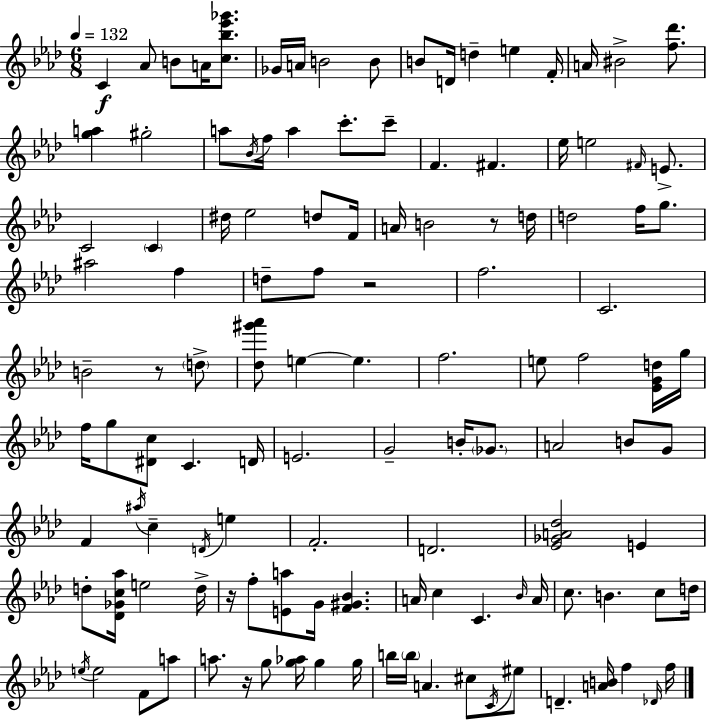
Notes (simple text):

C4/q Ab4/e B4/e A4/s [C5,Bb5,Eb6,Gb6]/e. Gb4/s A4/s B4/h B4/e B4/e D4/s D5/q E5/q F4/s A4/s B#4/h [F5,Db6]/e. [G5,A5]/q G#5/h A5/e {Bb4/s} F5/s A5/q C6/e. C6/e F4/q. F#4/q. Eb5/s E5/h {F#4/s} E4/e. C4/h C4/q D#5/s Eb5/h D5/e F4/s A4/s B4/h R/e D5/s D5/h F5/s G5/e. A#5/h F5/q D5/e F5/e R/h F5/h. C4/h. B4/h R/e D5/e [Db5,G#6,Ab6]/e E5/q E5/q. F5/h. E5/e F5/h [Eb4,G4,D5]/s G5/s F5/s G5/e [D#4,C5]/e C4/q. D4/s E4/h. G4/h B4/s Gb4/e. A4/h B4/e G4/e F4/q {A#5/s} C5/q {D4/s} E5/q F4/h. D4/h. [Eb4,Gb4,A4,Db5]/h E4/q D5/e [Db4,Gb4,C5,Ab5]/s E5/h D5/s R/s F5/e [E4,A5]/e G4/s [F4,G#4,Bb4]/q. A4/s C5/q C4/q. {Bb4/s} A4/s C5/e. B4/q. C5/e D5/s {E5/s} E5/h F4/e A5/e A5/e. R/s G5/e [G5,Ab5]/s G5/q G5/s B5/s B5/s A4/q. C#5/e {C4/s} E#5/e D4/q. [A4,B4]/s F5/q {Db4/s} F5/s